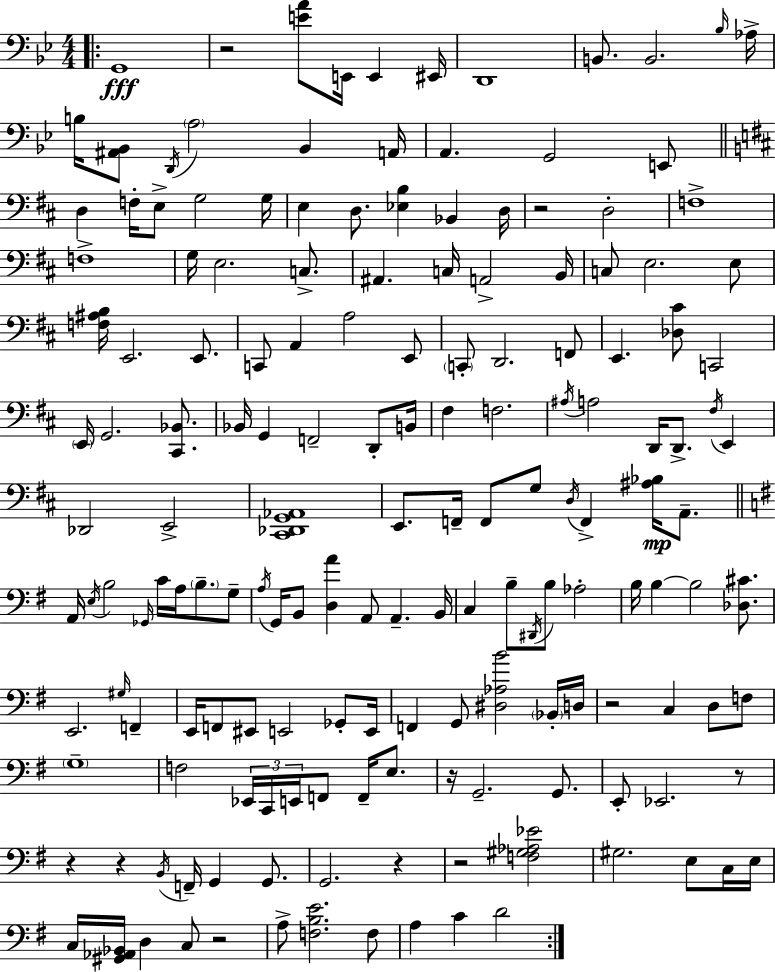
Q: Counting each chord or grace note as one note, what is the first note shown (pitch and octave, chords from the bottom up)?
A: G2